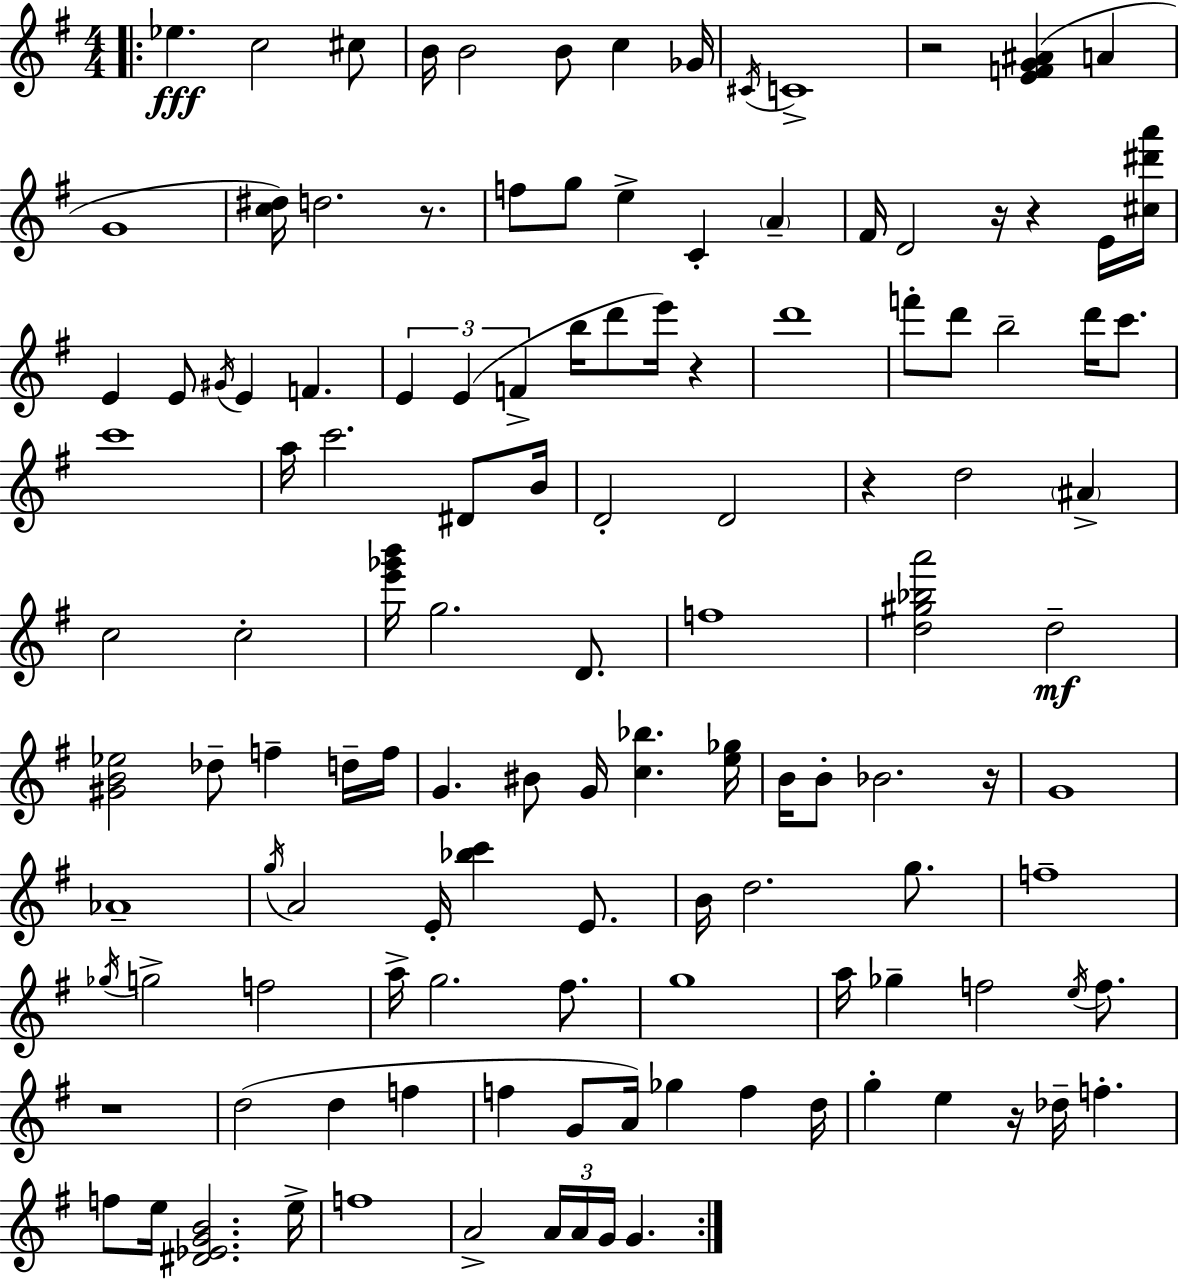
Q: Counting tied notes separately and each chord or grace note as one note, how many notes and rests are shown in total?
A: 126